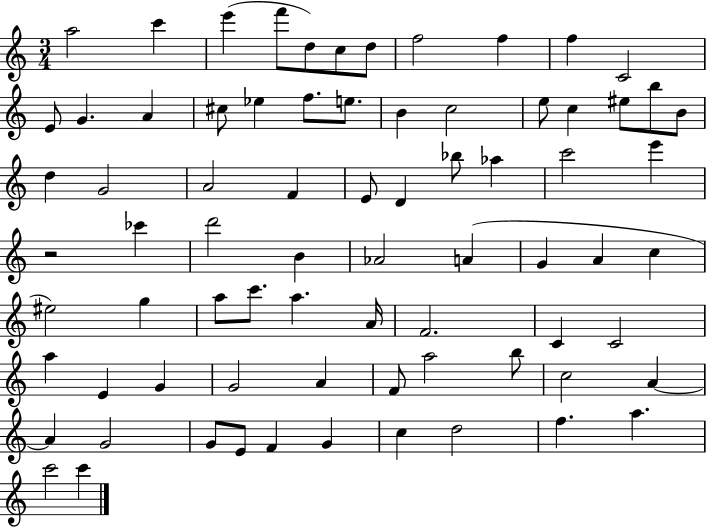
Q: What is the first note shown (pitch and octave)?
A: A5